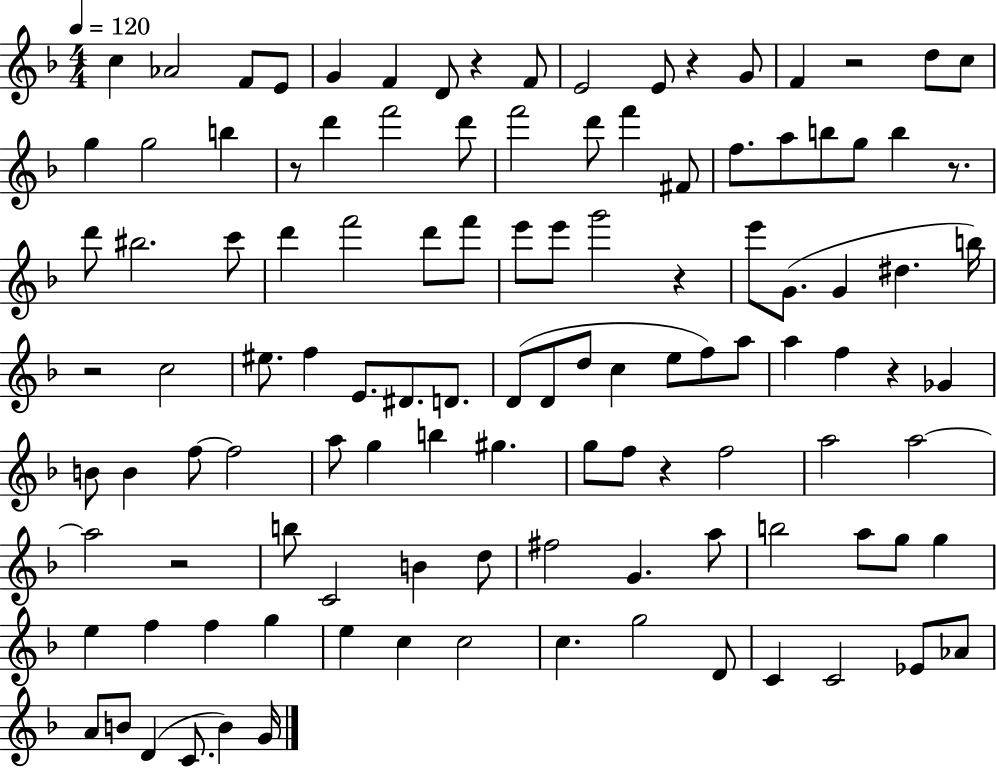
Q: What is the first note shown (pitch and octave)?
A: C5